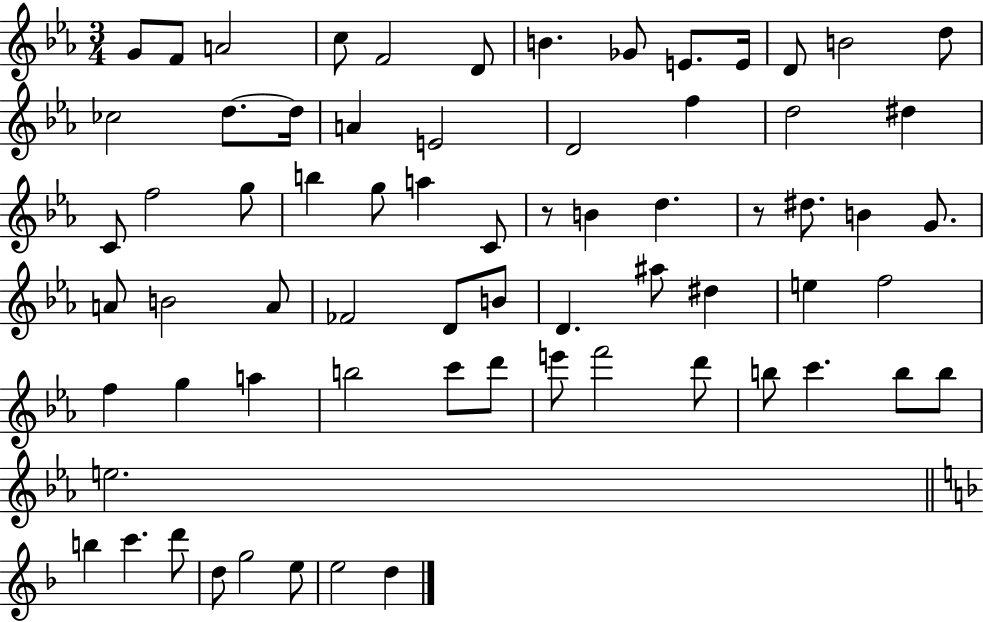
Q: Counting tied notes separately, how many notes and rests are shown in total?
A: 69